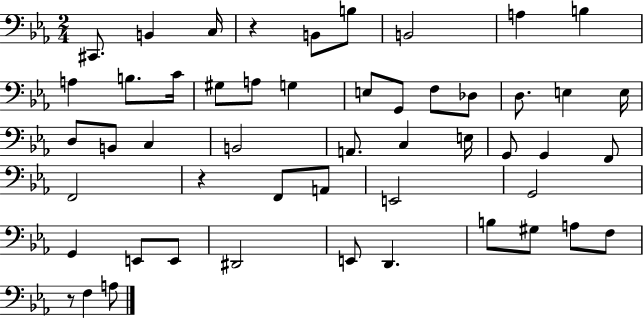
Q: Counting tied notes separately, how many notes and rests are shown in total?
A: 51